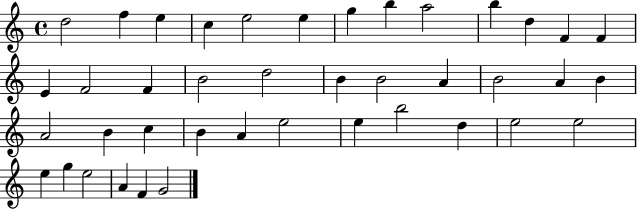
D5/h F5/q E5/q C5/q E5/h E5/q G5/q B5/q A5/h B5/q D5/q F4/q F4/q E4/q F4/h F4/q B4/h D5/h B4/q B4/h A4/q B4/h A4/q B4/q A4/h B4/q C5/q B4/q A4/q E5/h E5/q B5/h D5/q E5/h E5/h E5/q G5/q E5/h A4/q F4/q G4/h